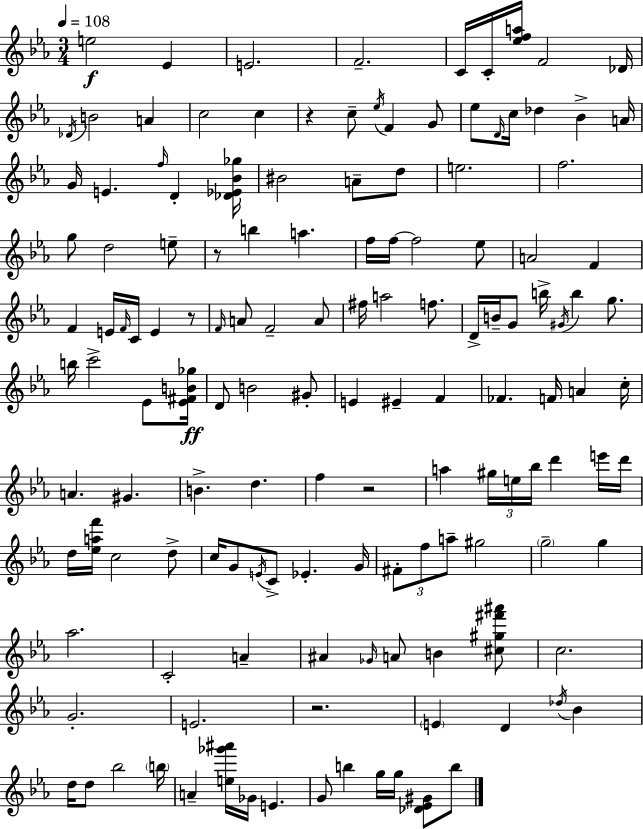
E5/h Eb4/q E4/h. F4/h. C4/s C4/s [Eb5,F5,A5]/s F4/h Db4/s {Db4/s} B4/h A4/q C5/h C5/q R/q C5/e {Eb5/s} F4/q G4/e Eb5/e {D4/s} C5/s Db5/q Bb4/q A4/s G4/s E4/q. {F5/s} D4/q [Db4,Eb4,Bb4,Gb5]/s B#4/h A4/e D5/e E5/h. F5/h. G5/e D5/h E5/e R/e B5/q A5/q. F5/s F5/s F5/h Eb5/e A4/h F4/q F4/q E4/s {F4/s} C4/s E4/q R/e {F4/s} A4/e F4/h A4/e F#5/s A5/h F5/e. D4/s B4/s G4/e B5/s {G#4/s} B5/q G5/e. B5/s C6/h Eb4/e [Eb4,F#4,B4,Gb5]/s D4/e B4/h G#4/e E4/q E#4/q F4/q Fb4/q. F4/s A4/q C5/s A4/q. G#4/q. B4/q. D5/q. F5/q R/h A5/q 3(G#5/s E5/s Bb5/s) D6/q E6/s D6/s D5/s [Eb5,A5,F6]/s C5/h D5/e C5/s G4/e {E4/s} C4/e Eb4/q. G4/s 3(F#4/e F5/e A5/e) G#5/h G5/h G5/q Ab5/h. C4/h A4/q A#4/q {Gb4/s} A4/e B4/q [C#5,G#5,F#6,A#6]/e C5/h. G4/h. E4/h. R/h. E4/q D4/q {Db5/s} Bb4/q D5/s D5/e Bb5/h B5/s A4/q [E5,Gb6,A#6]/s Gb4/s E4/q. G4/e B5/q G5/s G5/s [Db4,Eb4,G#4]/e B5/e